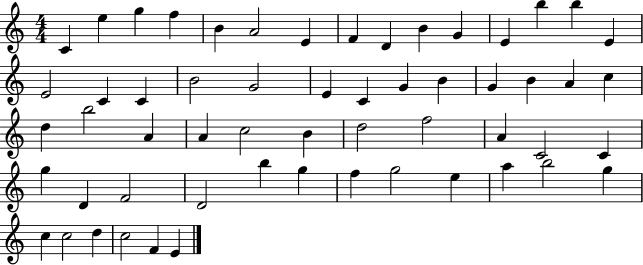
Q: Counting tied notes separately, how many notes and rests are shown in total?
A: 57